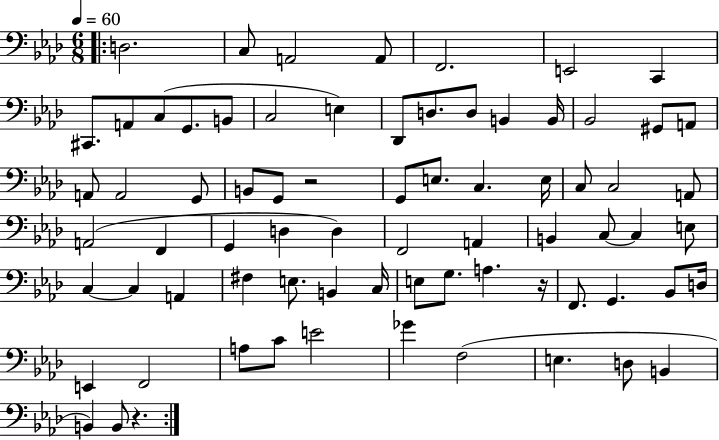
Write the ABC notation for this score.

X:1
T:
M:6/8
L:1/8
Q:1/4=60
K:Ab clef=bass
|: =D,6 | C, =A,,4 =A,, | F,,6 | =E,,4 C,,2 |
^C,,3/2 =A,, (=C, G,,3/2 =B,, | C,4 =E,2) | D,, =D,3/2 =D, =B,,2 =B,,/2 | B,,4 ^G,, =A,, |
=A,, =A,,4 G,, | =B,, G,, z4 | G,, =E,3/2 C,3 =E,/2 | C, C,4 =A,, |
(=A,,4 F,,2 | G,,2 =D,2 =D,2) | F,,4 =A,,2 | =B,,2 C,- C,2 =E, |
C,2- C,2 =A,,2 | ^F,2 =E,3/2 =B,,2 C,/2 | =E, G,3/2 =A,3 z/2 | F,,3/2 G,,3 B,, =D,/2 |
=E,,2 F,,4 | =A, C =E4 | _G2 (F,4 | =E,3 =D, =B,,2 |
=B,,2) =B,, z3 :|